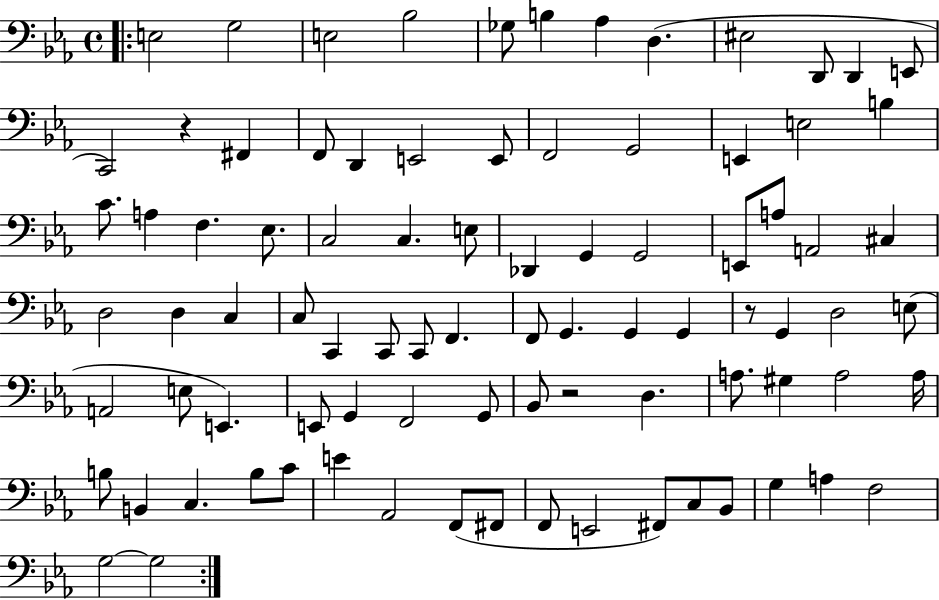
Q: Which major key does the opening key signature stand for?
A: Eb major